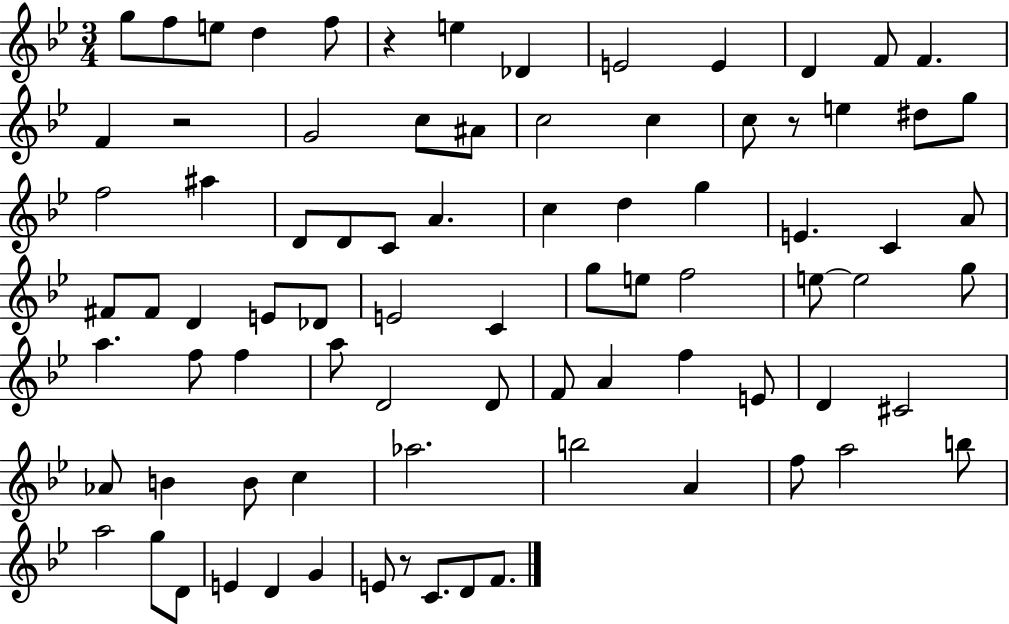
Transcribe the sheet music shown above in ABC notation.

X:1
T:
M:3/4
L:1/8
K:Bb
g f =e d2 f | z2 =e2 _D2 | =E4 =E2 | D2 F F3 |
F2 z4 | G4 c ^A | c4 c2 | c z =e2 ^d g |
f4 ^a2 | D D C A3 | c2 d2 g2 | =E3 C2 A |
^F ^F D2 =E _D | =E4 C2 | g =e f4 | =e- =e4 g |
a3 f f2 | a D4 D | F A2 f2 =E | D2 ^C4 |
_A =B2 =B c2 | _a6 | =b4 A2 | f a4 =b |
a4 g D | =E2 D2 G2 | =E z C3/2 D F3/2 |]